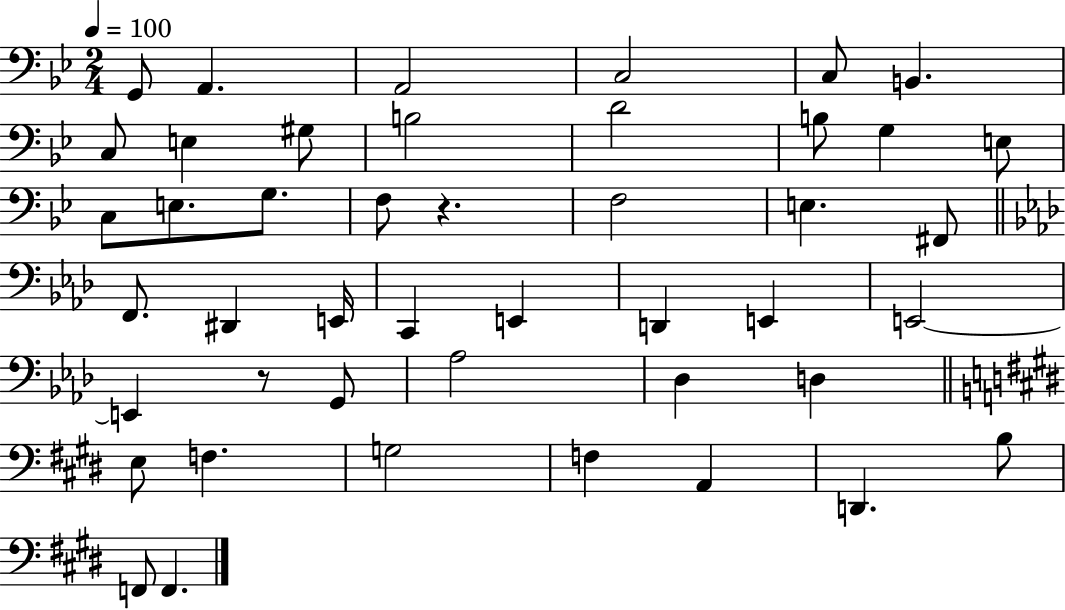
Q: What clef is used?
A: bass